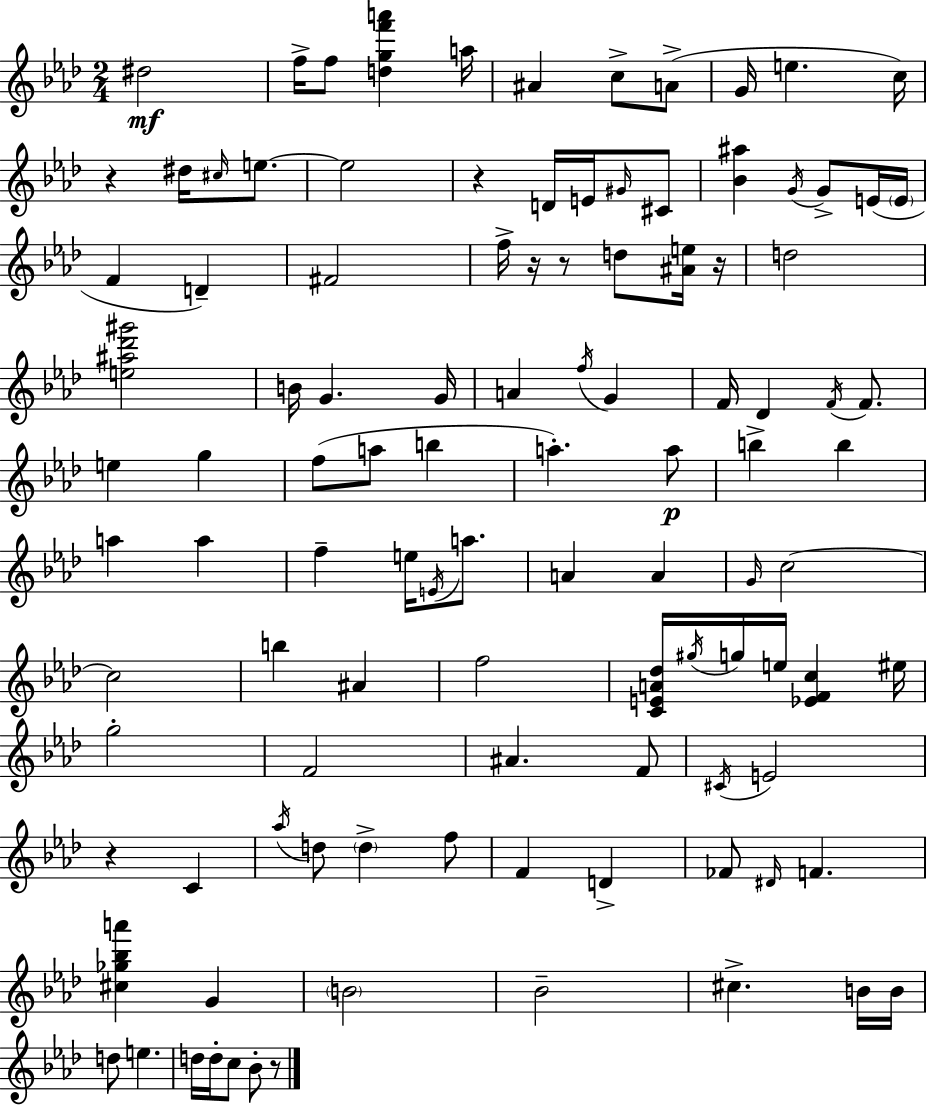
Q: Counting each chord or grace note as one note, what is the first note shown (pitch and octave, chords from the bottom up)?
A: D#5